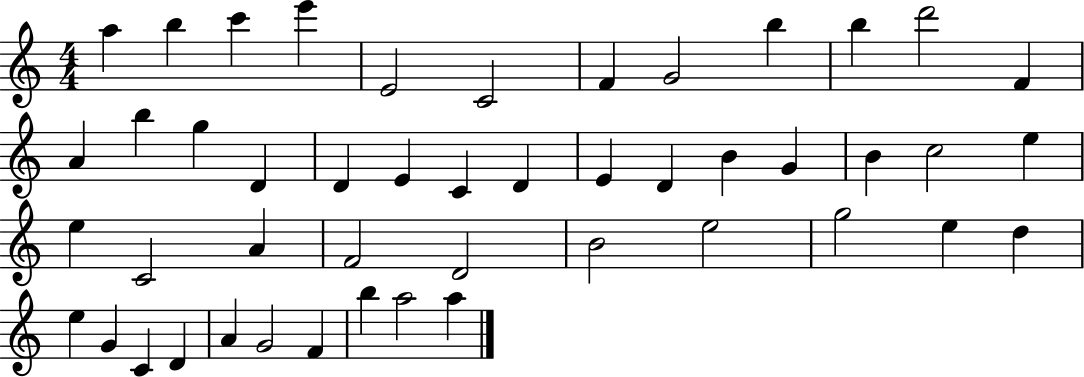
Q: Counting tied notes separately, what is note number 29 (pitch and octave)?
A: C4